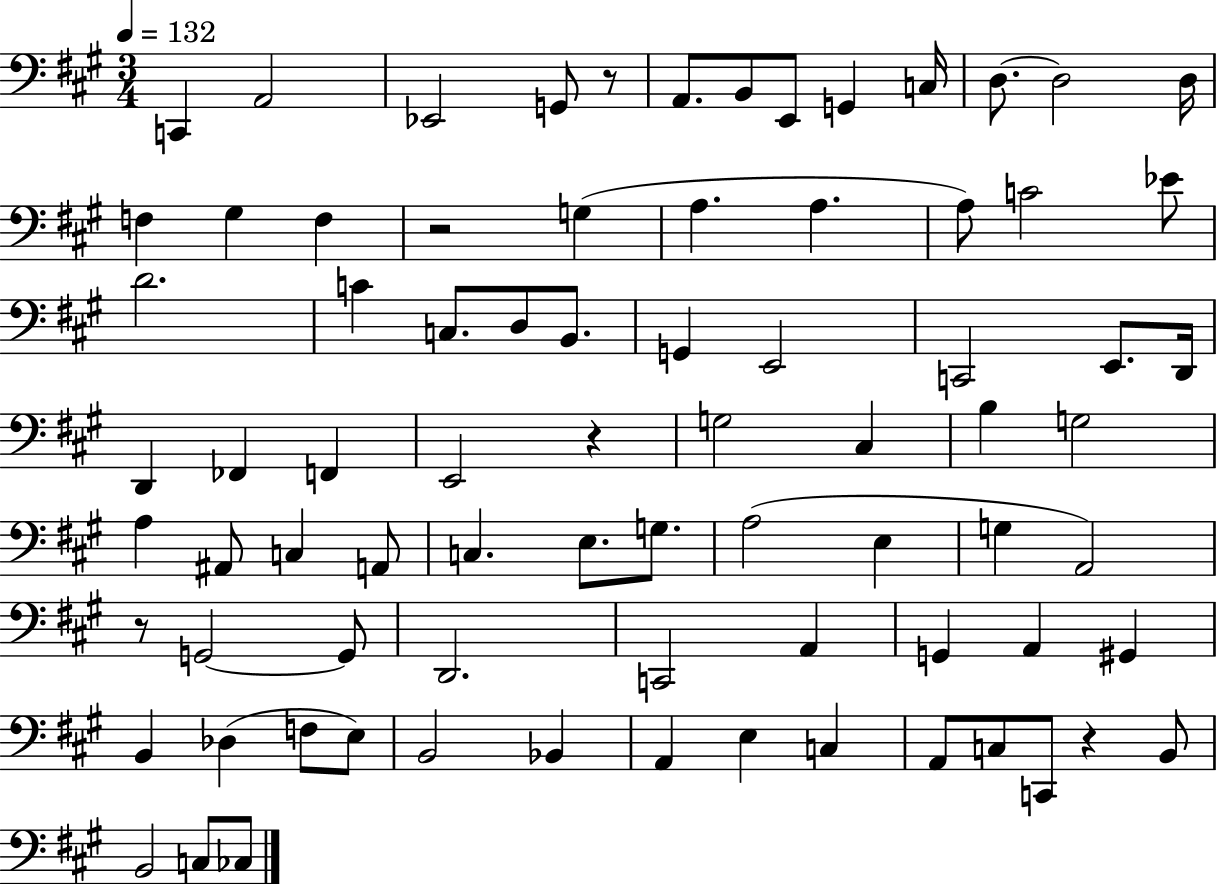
C2/q A2/h Eb2/h G2/e R/e A2/e. B2/e E2/e G2/q C3/s D3/e. D3/h D3/s F3/q G#3/q F3/q R/h G3/q A3/q. A3/q. A3/e C4/h Eb4/e D4/h. C4/q C3/e. D3/e B2/e. G2/q E2/h C2/h E2/e. D2/s D2/q Fb2/q F2/q E2/h R/q G3/h C#3/q B3/q G3/h A3/q A#2/e C3/q A2/e C3/q. E3/e. G3/e. A3/h E3/q G3/q A2/h R/e G2/h G2/e D2/h. C2/h A2/q G2/q A2/q G#2/q B2/q Db3/q F3/e E3/e B2/h Bb2/q A2/q E3/q C3/q A2/e C3/e C2/e R/q B2/e B2/h C3/e Cb3/e